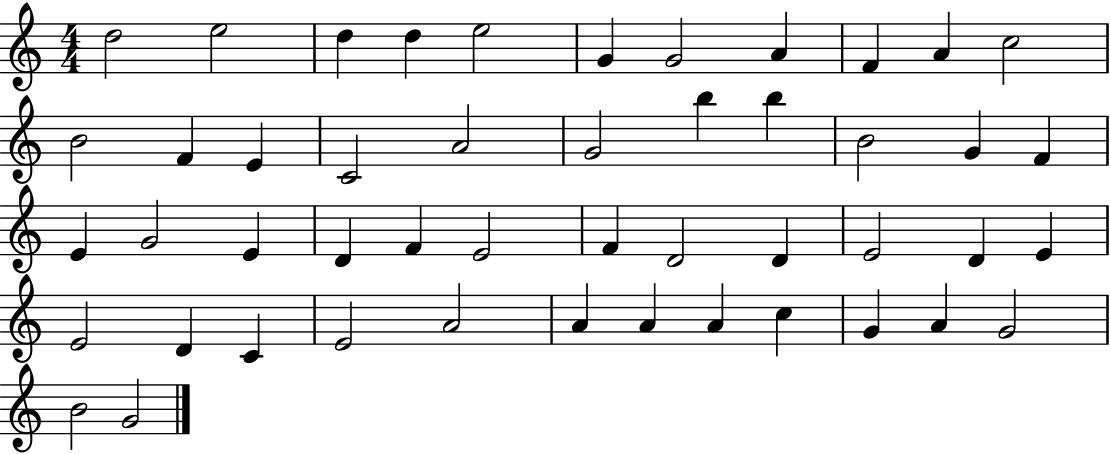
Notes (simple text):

D5/h E5/h D5/q D5/q E5/h G4/q G4/h A4/q F4/q A4/q C5/h B4/h F4/q E4/q C4/h A4/h G4/h B5/q B5/q B4/h G4/q F4/q E4/q G4/h E4/q D4/q F4/q E4/h F4/q D4/h D4/q E4/h D4/q E4/q E4/h D4/q C4/q E4/h A4/h A4/q A4/q A4/q C5/q G4/q A4/q G4/h B4/h G4/h